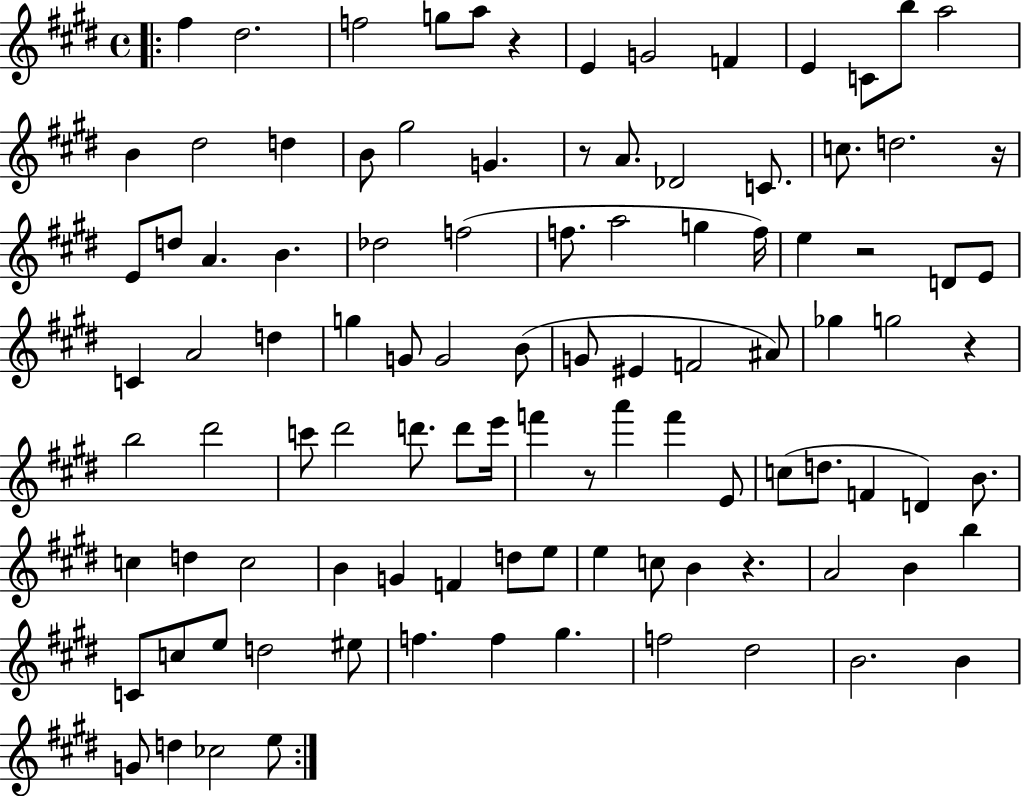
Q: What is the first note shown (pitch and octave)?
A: F#5